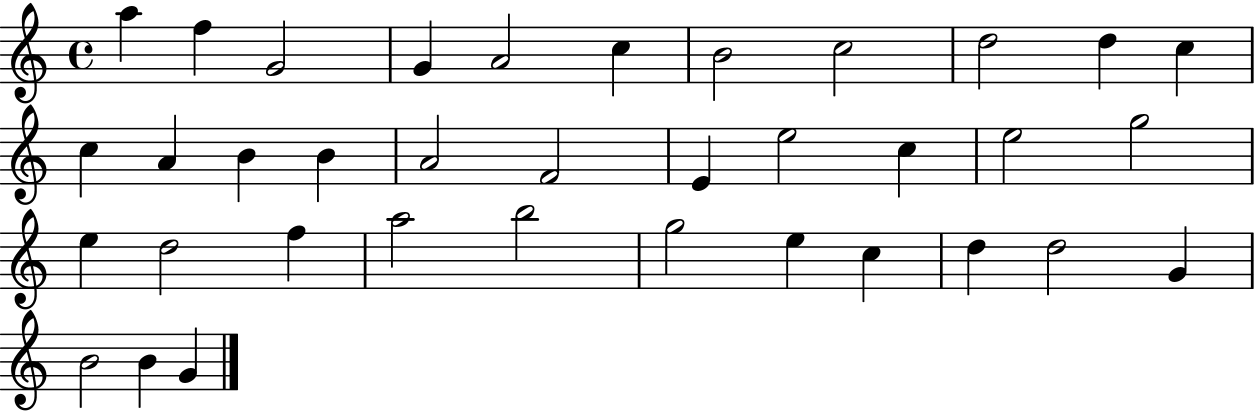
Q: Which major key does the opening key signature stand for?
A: C major